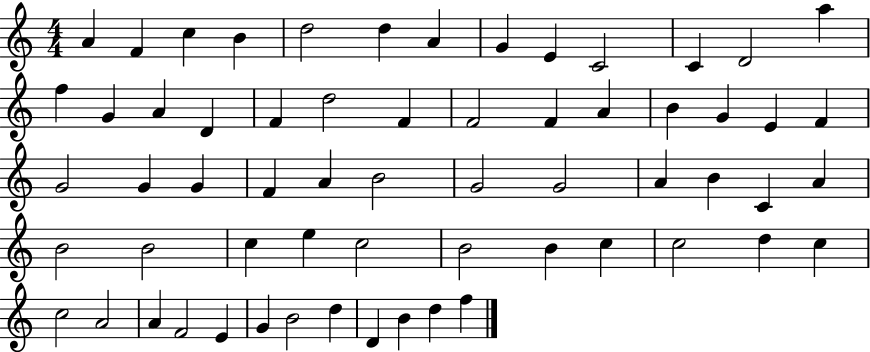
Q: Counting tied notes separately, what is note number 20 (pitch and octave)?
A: F4